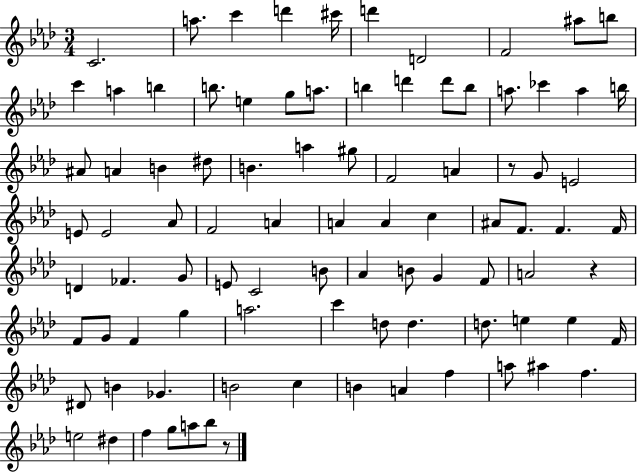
X:1
T:
M:3/4
L:1/8
K:Ab
C6 | =a3/2 c'2 =d'2 ^c'/2 | =d'2 =D4 | F4 ^a =b |
c'2 =a2 =b2 | =b3/2 =e2 g =a3/2 | =b2 =d'2 =d' =b | =a3/2 _c'2 =a2 =b/2 |
^A =A2 =B2 ^d | =B3 =a2 ^g | F4 =A2 | z G =E4 |
=E =E4 A | F4 =A2 | =A2 =A2 c2 | ^A F3/2 F3 F/2 |
=D2 _F3 G | =E C4 =B | A2 =B G2 F | =A4 z2 |
F G F2 g2 | =a6 | c'2 =d =d3 | =d3/2 =e2 =e2 F/2 |
^D =B2 _G3 | =B4 c2 | =B2 =A2 f2 | =a ^a2 f3 |
=e4 ^d2 | f2 g =a b z |]